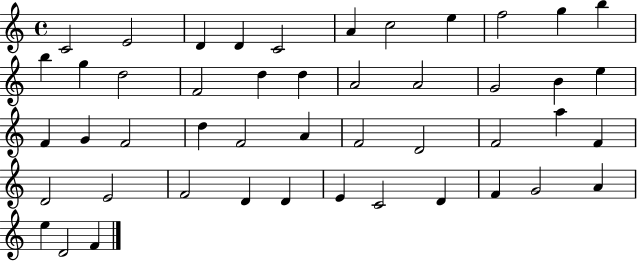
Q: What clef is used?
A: treble